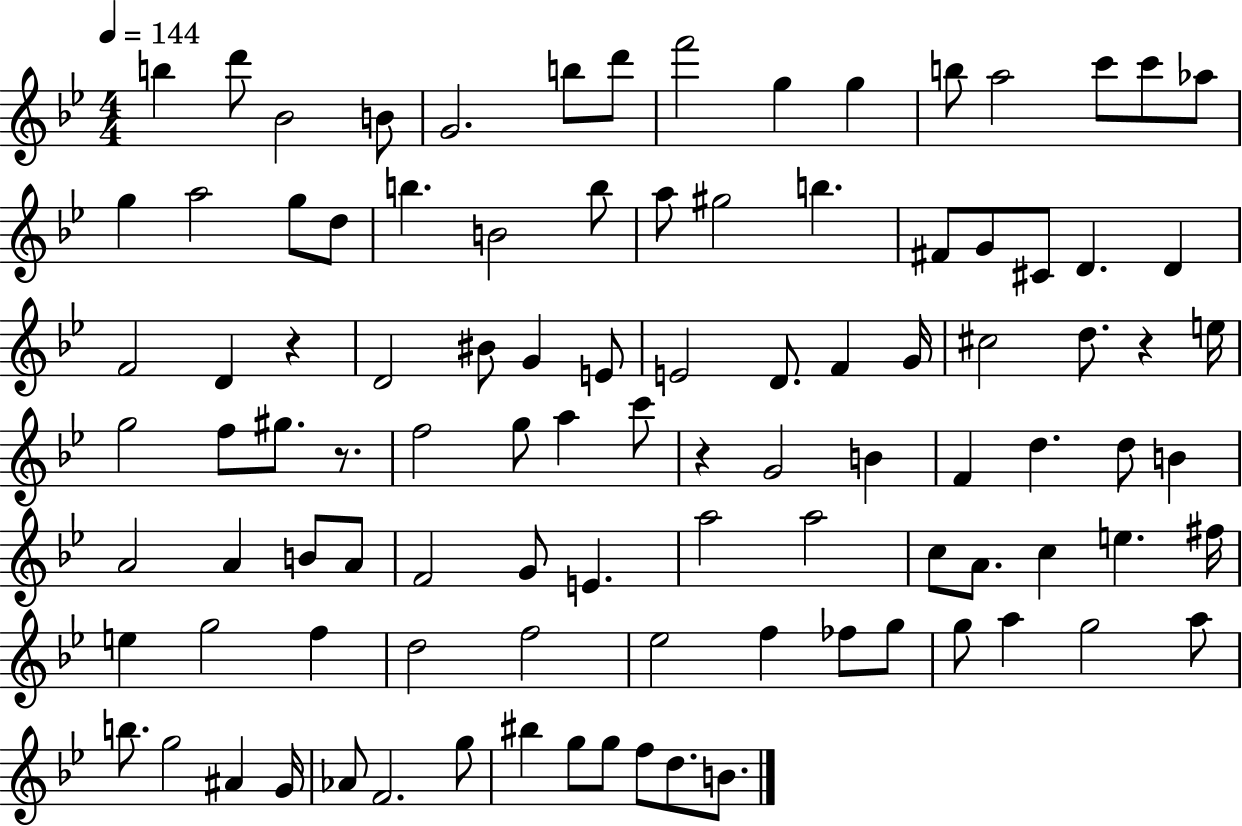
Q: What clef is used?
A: treble